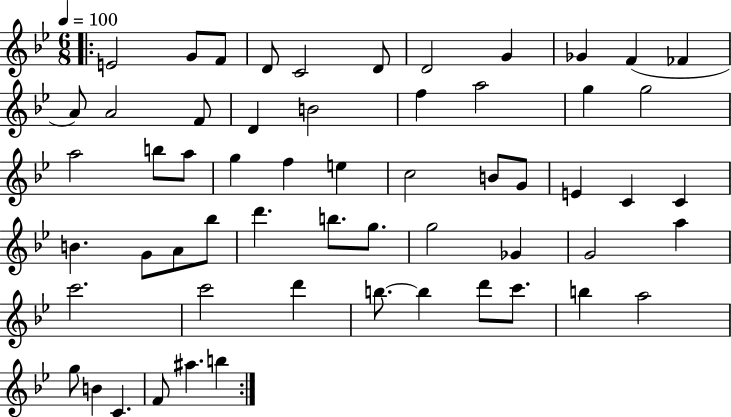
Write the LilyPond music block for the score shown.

{
  \clef treble
  \numericTimeSignature
  \time 6/8
  \key bes \major
  \tempo 4 = 100
  \repeat volta 2 { \bar ".|:" e'2 g'8 f'8 | d'8 c'2 d'8 | d'2 g'4 | ges'4 f'4( fes'4 | \break a'8) a'2 f'8 | d'4 b'2 | f''4 a''2 | g''4 g''2 | \break a''2 b''8 a''8 | g''4 f''4 e''4 | c''2 b'8 g'8 | e'4 c'4 c'4 | \break b'4. g'8 a'8 bes''8 | d'''4. b''8. g''8. | g''2 ges'4 | g'2 a''4 | \break c'''2. | c'''2 d'''4 | b''8.~ b''4 d'''8 c'''8. | b''4 a''2 | \break g''8 b'4 c'4. | f'8 ais''4. b''4 | }
}